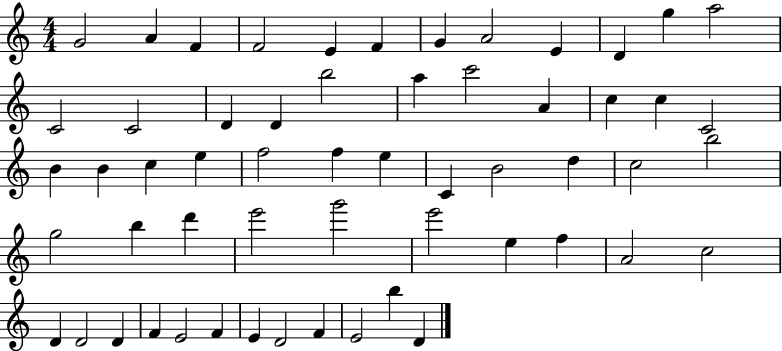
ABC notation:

X:1
T:
M:4/4
L:1/8
K:C
G4 A2 F2 | F4 E2 F2 | G2 A4 E2 | D2 g2 a4 |
C4 C4 | D2 D2 b4 | a2 c'4 A2 | c2 c2 C4 |
B2 B2 c2 e2 | f4 f2 e2 | C2 B4 d2 | c4 b4 |
g4 b2 d'2 | e'4 g'4 | e'4 e2 f2 | A4 c4 |
D2 D4 D2 | F2 E4 F2 | E2 D4 F2 | E4 b2 D2 |]